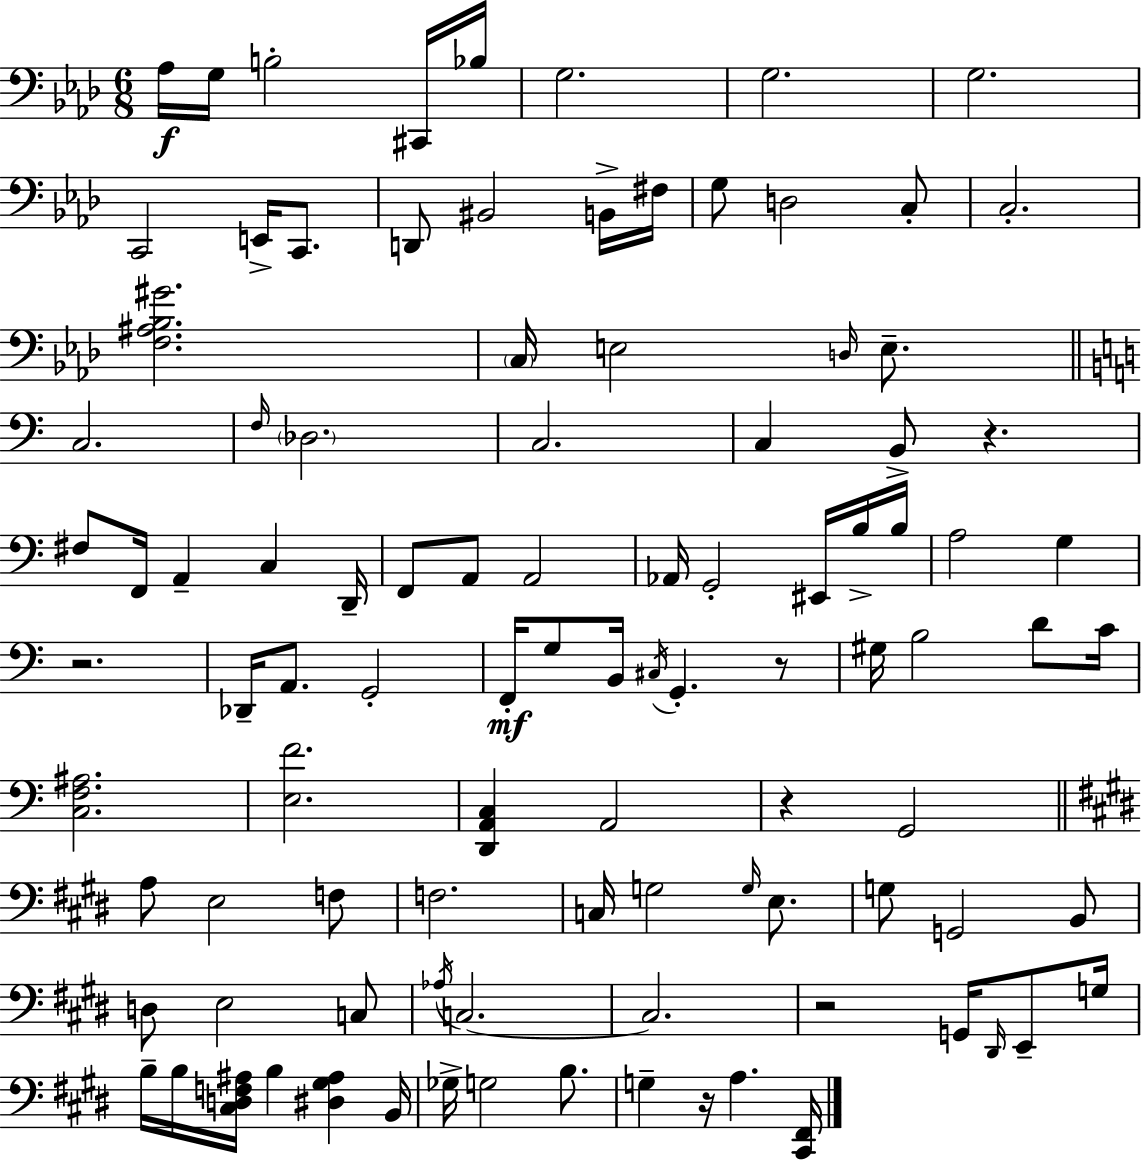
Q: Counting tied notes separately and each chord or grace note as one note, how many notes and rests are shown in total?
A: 101